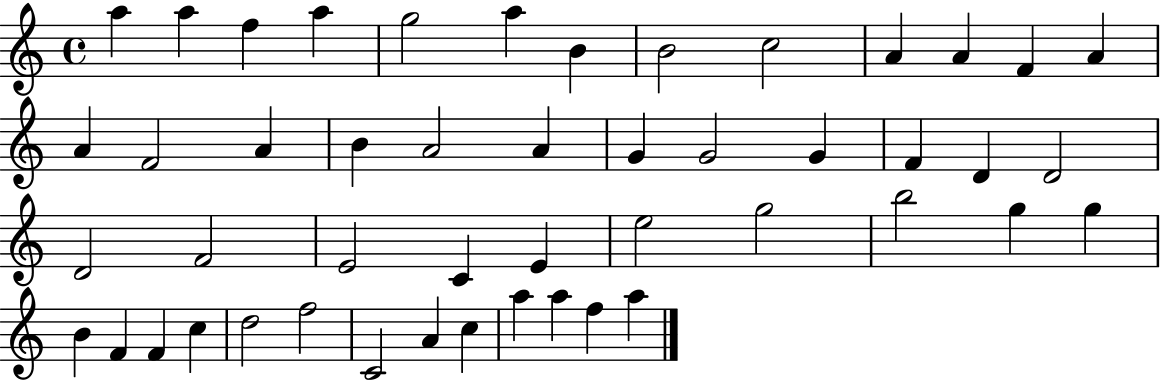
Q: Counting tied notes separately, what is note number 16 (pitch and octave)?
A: A4